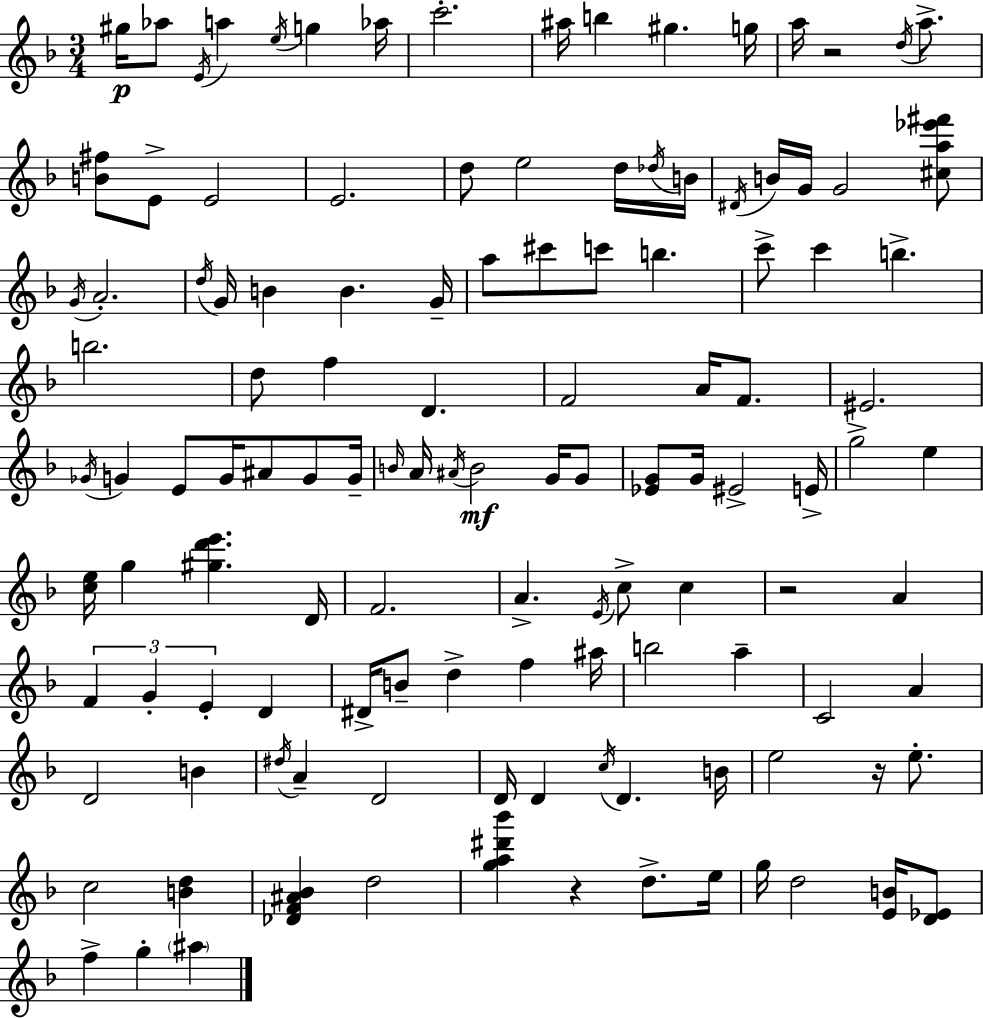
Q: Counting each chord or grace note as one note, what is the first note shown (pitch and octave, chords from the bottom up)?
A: G#5